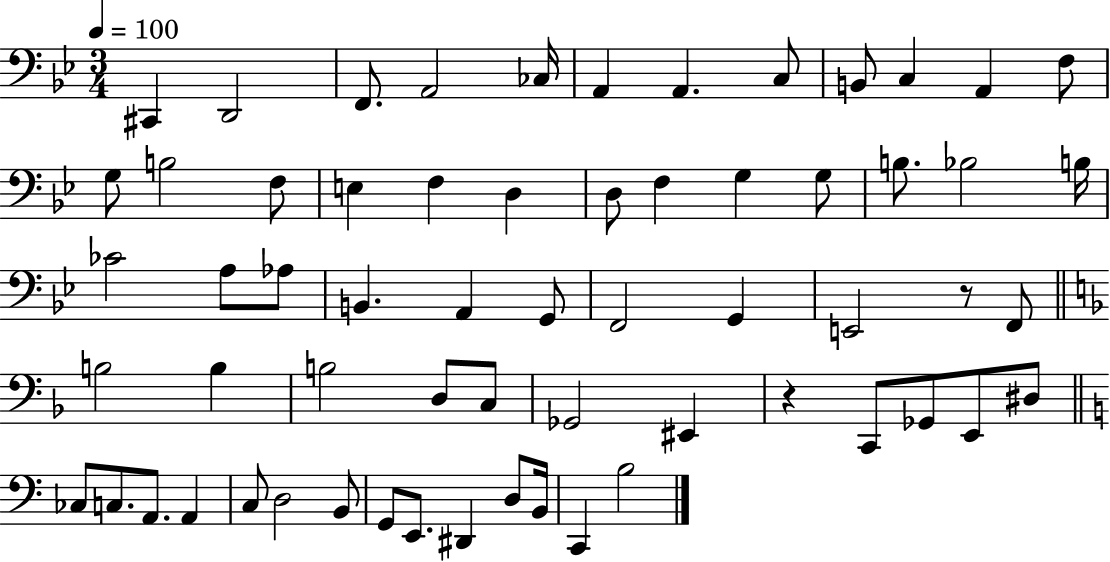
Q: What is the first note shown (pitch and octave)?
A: C#2